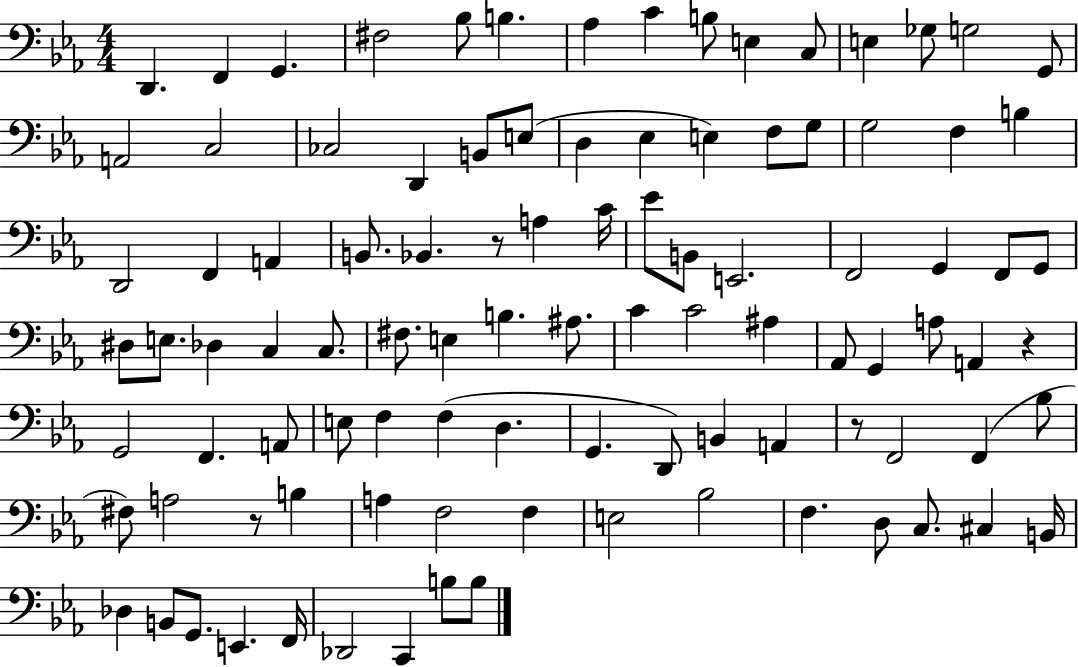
X:1
T:
M:4/4
L:1/8
K:Eb clef=bass
D,,3 F,,2 G,,3 | ^F,4 B, =B,3 | A,2 C2 =B, =E,2 C, | =E,2 _G, =G,4 =G,, |
=A,,4 C,4 | _C,4 D,,2 =B,, (=E, | D,2 E,2 =E,2) F, G, | G,4 F,2 =B,2 |
D,,4 F,,2 =A,,2 | =B,,3/2 _B,,3 z =A,2 C/2 | E =B,, =E,,6 | F,,4 G,,2 F,, G,, |
^D, =E,3/2 _D,2 C,2 C,3/2 | ^F,3/2 =E,2 =B,3 ^A,3/2 | C2 C4 ^A,2 | A,, G,,2 =A, =A,,2 z2 |
G,,4 F,,3 =A,, | =E, F,2 (F,2 D,3 | G,,3 D,,) =B,,2 =A,,2 | z F,,4 (F,,2 B, |
^F,) =A,4 z =B,2 | =A,2 F,4 F,2 | =E,4 B,4 | F,3 D, C,3/2 ^C,2 =B,,/2 |
_D,2 =B,, G,,3/2 =E,,3 F,,/2 | _D,,4 C,,2 =B, =B, |]